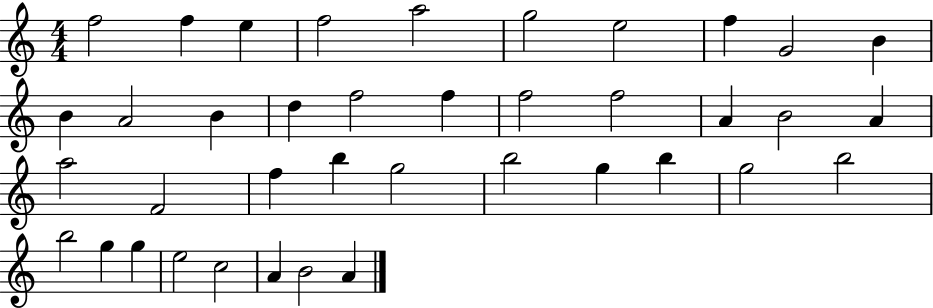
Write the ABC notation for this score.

X:1
T:
M:4/4
L:1/8
K:C
f4 f2 e2 | f4 a4 | g4 e4 | f2 G4 B2 |
B2 A4 B2 | d2 f4 f2 | f4 f4 | A2 B4 A2 |
a4 F4 | f2 b2 g4 | b4 g2 b2 | g4 b4 |
b4 g2 g2 | e4 c4 | A2 B4 A2 |]